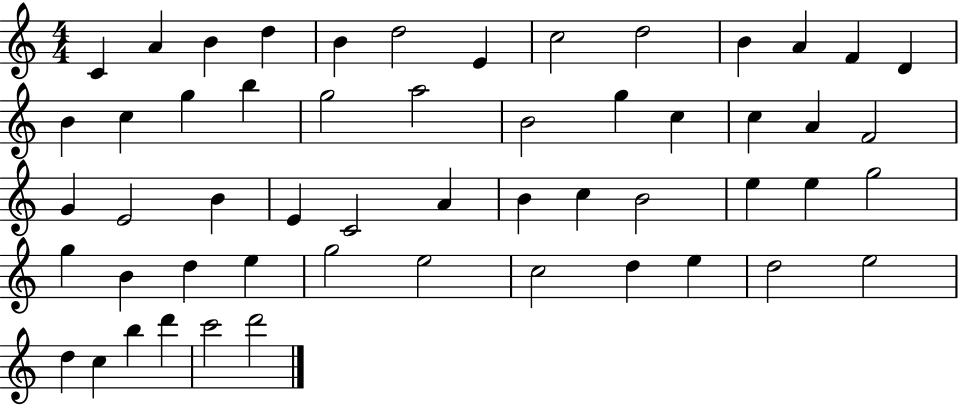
{
  \clef treble
  \numericTimeSignature
  \time 4/4
  \key c \major
  c'4 a'4 b'4 d''4 | b'4 d''2 e'4 | c''2 d''2 | b'4 a'4 f'4 d'4 | \break b'4 c''4 g''4 b''4 | g''2 a''2 | b'2 g''4 c''4 | c''4 a'4 f'2 | \break g'4 e'2 b'4 | e'4 c'2 a'4 | b'4 c''4 b'2 | e''4 e''4 g''2 | \break g''4 b'4 d''4 e''4 | g''2 e''2 | c''2 d''4 e''4 | d''2 e''2 | \break d''4 c''4 b''4 d'''4 | c'''2 d'''2 | \bar "|."
}